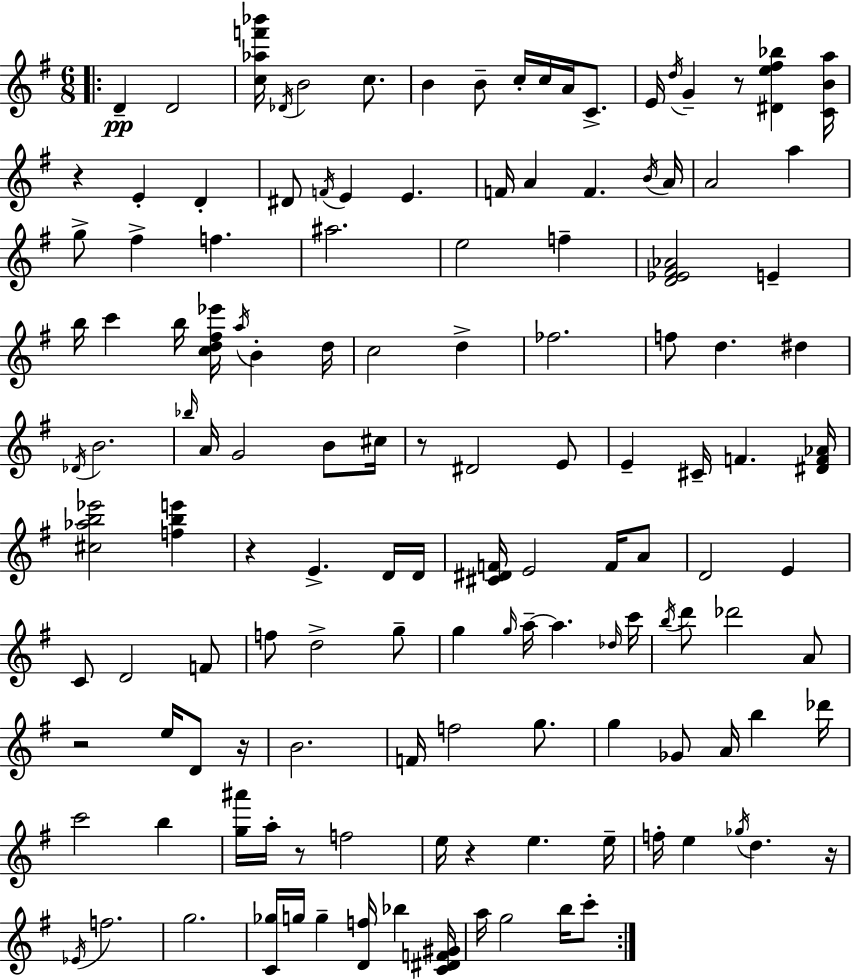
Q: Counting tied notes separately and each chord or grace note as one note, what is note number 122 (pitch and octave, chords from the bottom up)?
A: Bb5